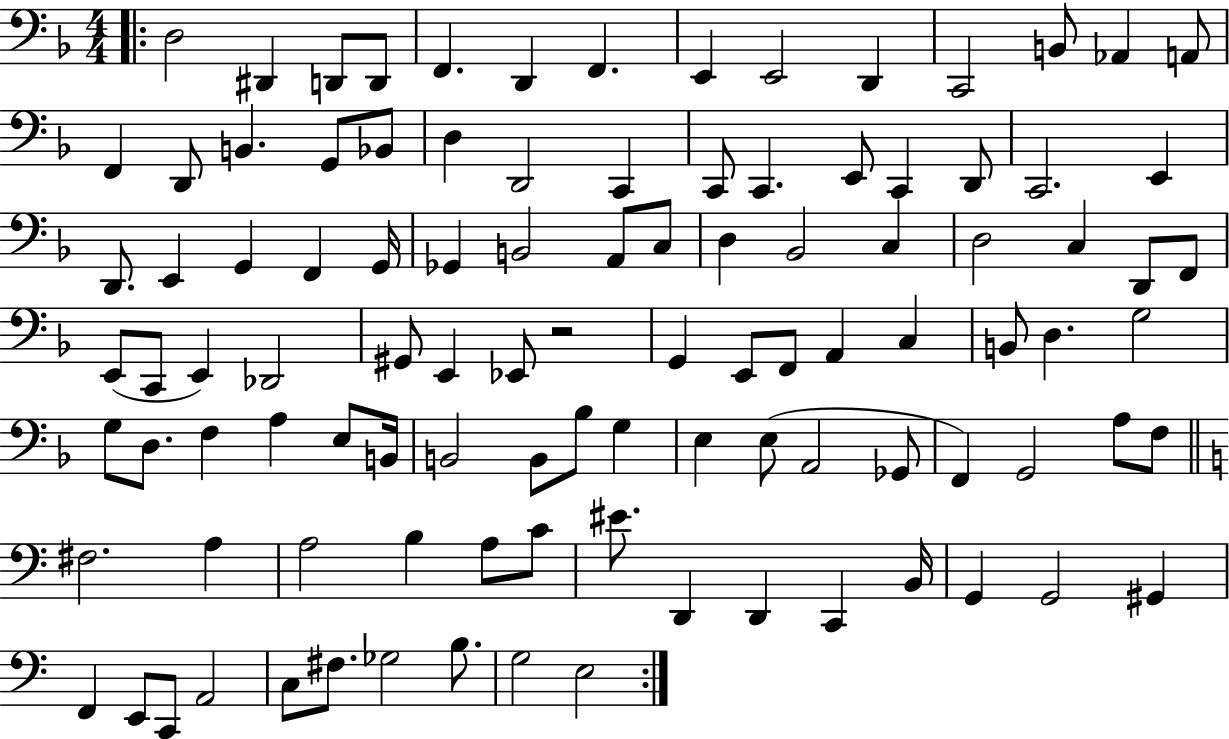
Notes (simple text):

D3/h D#2/q D2/e D2/e F2/q. D2/q F2/q. E2/q E2/h D2/q C2/h B2/e Ab2/q A2/e F2/q D2/e B2/q. G2/e Bb2/e D3/q D2/h C2/q C2/e C2/q. E2/e C2/q D2/e C2/h. E2/q D2/e. E2/q G2/q F2/q G2/s Gb2/q B2/h A2/e C3/e D3/q Bb2/h C3/q D3/h C3/q D2/e F2/e E2/e C2/e E2/q Db2/h G#2/e E2/q Eb2/e R/h G2/q E2/e F2/e A2/q C3/q B2/e D3/q. G3/h G3/e D3/e. F3/q A3/q E3/e B2/s B2/h B2/e Bb3/e G3/q E3/q E3/e A2/h Gb2/e F2/q G2/h A3/e F3/e F#3/h. A3/q A3/h B3/q A3/e C4/e E#4/e. D2/q D2/q C2/q B2/s G2/q G2/h G#2/q F2/q E2/e C2/e A2/h C3/e F#3/e. Gb3/h B3/e. G3/h E3/h